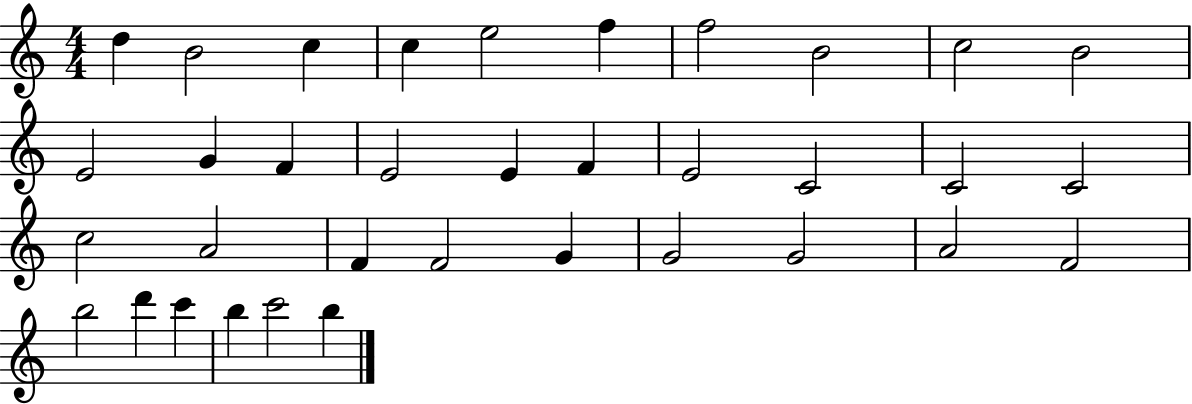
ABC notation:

X:1
T:
M:4/4
L:1/8
K:C
d2 B4 c2 | c2 e4 f2 | f4 B4 | c4 B4 |
E4 G2 F2 | E4 E2 F2 | E4 C4 | C4 C4 |
c4 A4 | F2 F4 G2 | G4 G4 | A4 F4 |
b4 d'2 c'2 | b2 c'4 b2 |]